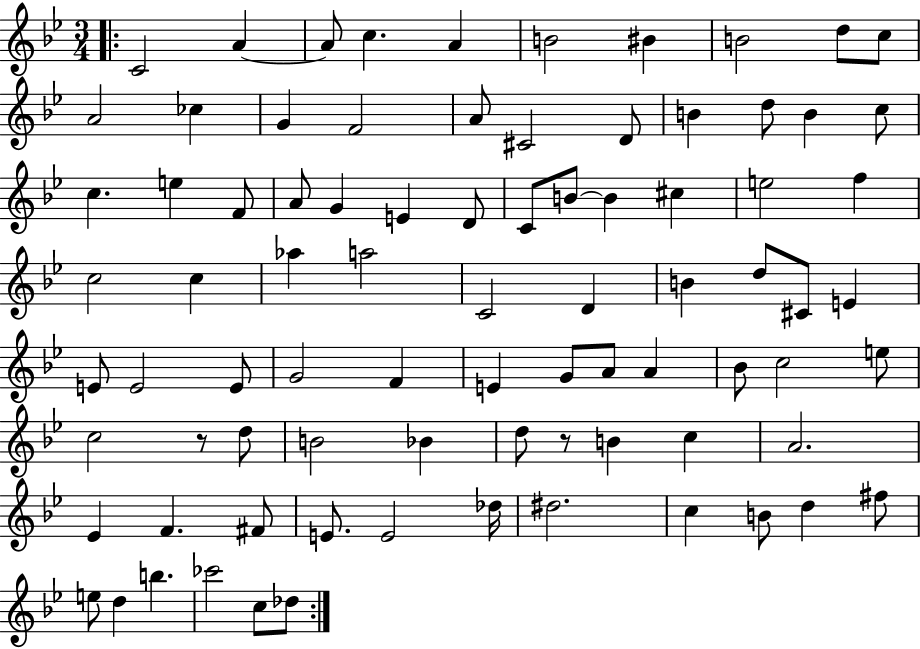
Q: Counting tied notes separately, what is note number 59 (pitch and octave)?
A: B4